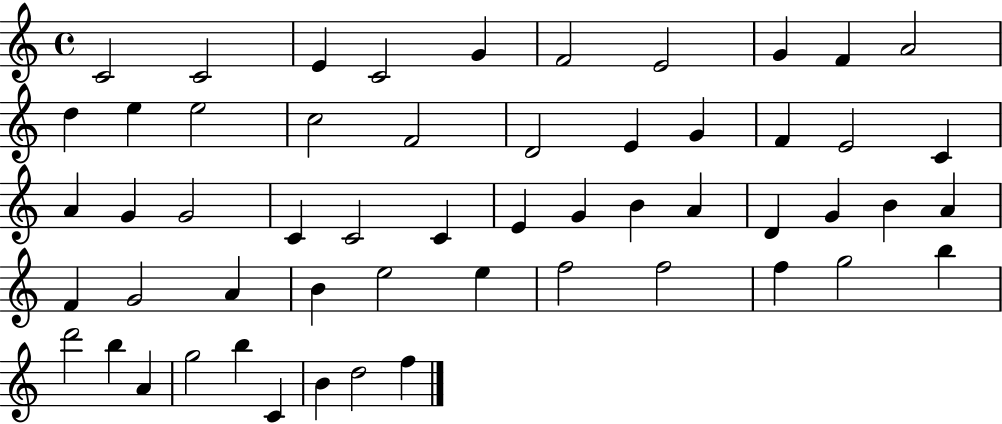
C4/h C4/h E4/q C4/h G4/q F4/h E4/h G4/q F4/q A4/h D5/q E5/q E5/h C5/h F4/h D4/h E4/q G4/q F4/q E4/h C4/q A4/q G4/q G4/h C4/q C4/h C4/q E4/q G4/q B4/q A4/q D4/q G4/q B4/q A4/q F4/q G4/h A4/q B4/q E5/h E5/q F5/h F5/h F5/q G5/h B5/q D6/h B5/q A4/q G5/h B5/q C4/q B4/q D5/h F5/q